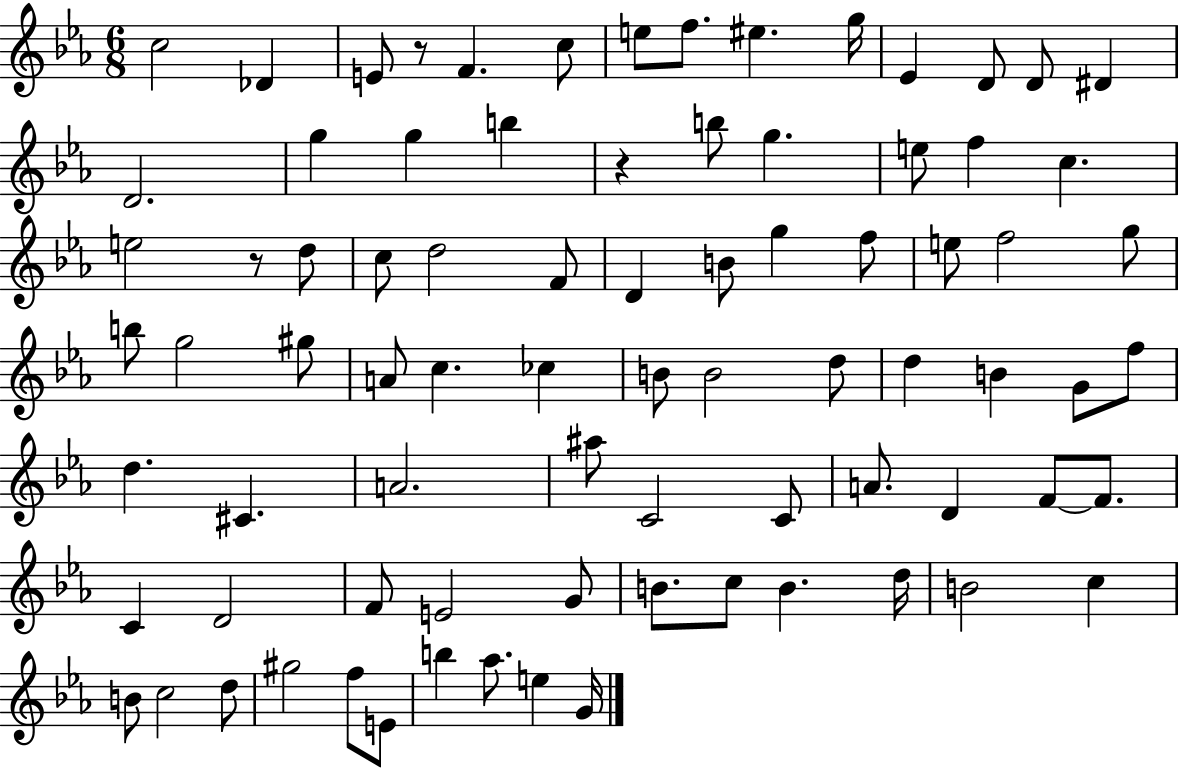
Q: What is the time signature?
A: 6/8